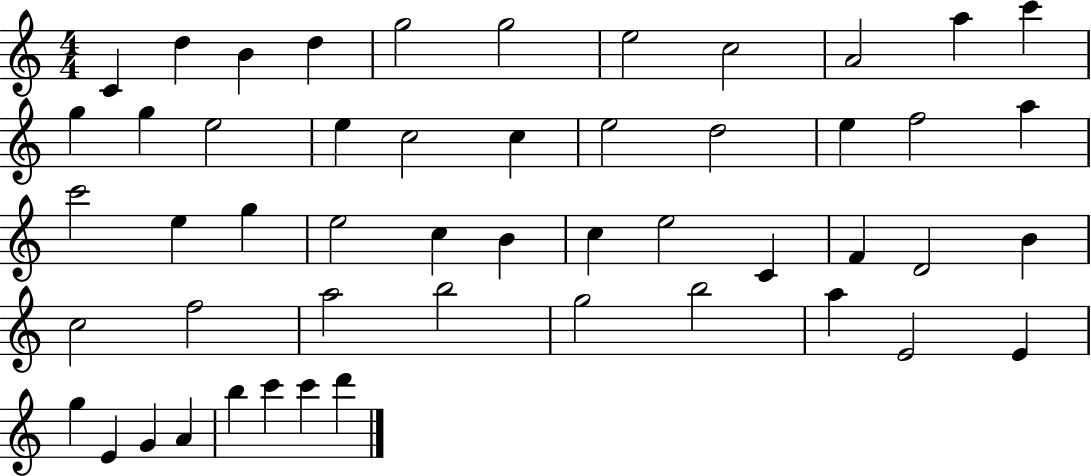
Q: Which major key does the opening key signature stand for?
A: C major